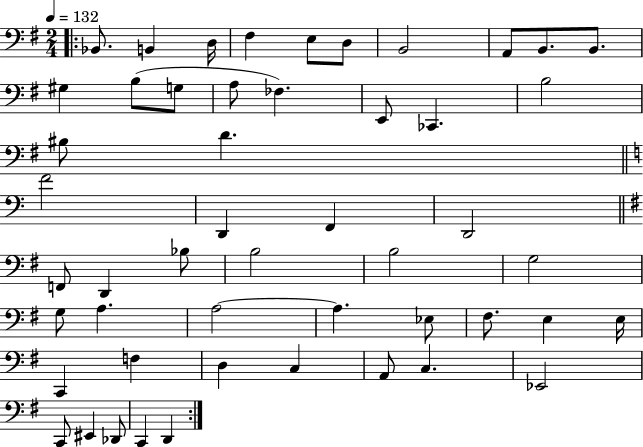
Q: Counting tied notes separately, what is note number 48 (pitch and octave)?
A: Db2